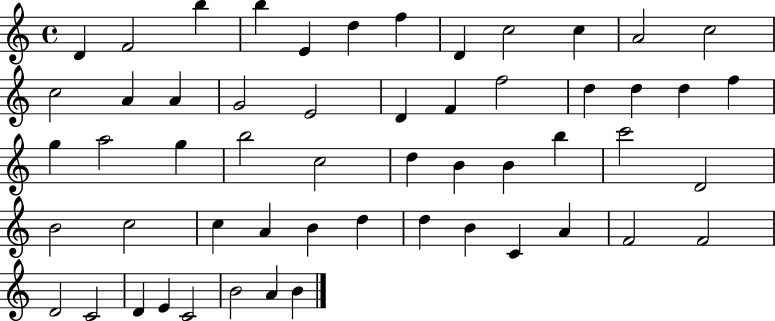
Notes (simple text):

D4/q F4/h B5/q B5/q E4/q D5/q F5/q D4/q C5/h C5/q A4/h C5/h C5/h A4/q A4/q G4/h E4/h D4/q F4/q F5/h D5/q D5/q D5/q F5/q G5/q A5/h G5/q B5/h C5/h D5/q B4/q B4/q B5/q C6/h D4/h B4/h C5/h C5/q A4/q B4/q D5/q D5/q B4/q C4/q A4/q F4/h F4/h D4/h C4/h D4/q E4/q C4/h B4/h A4/q B4/q